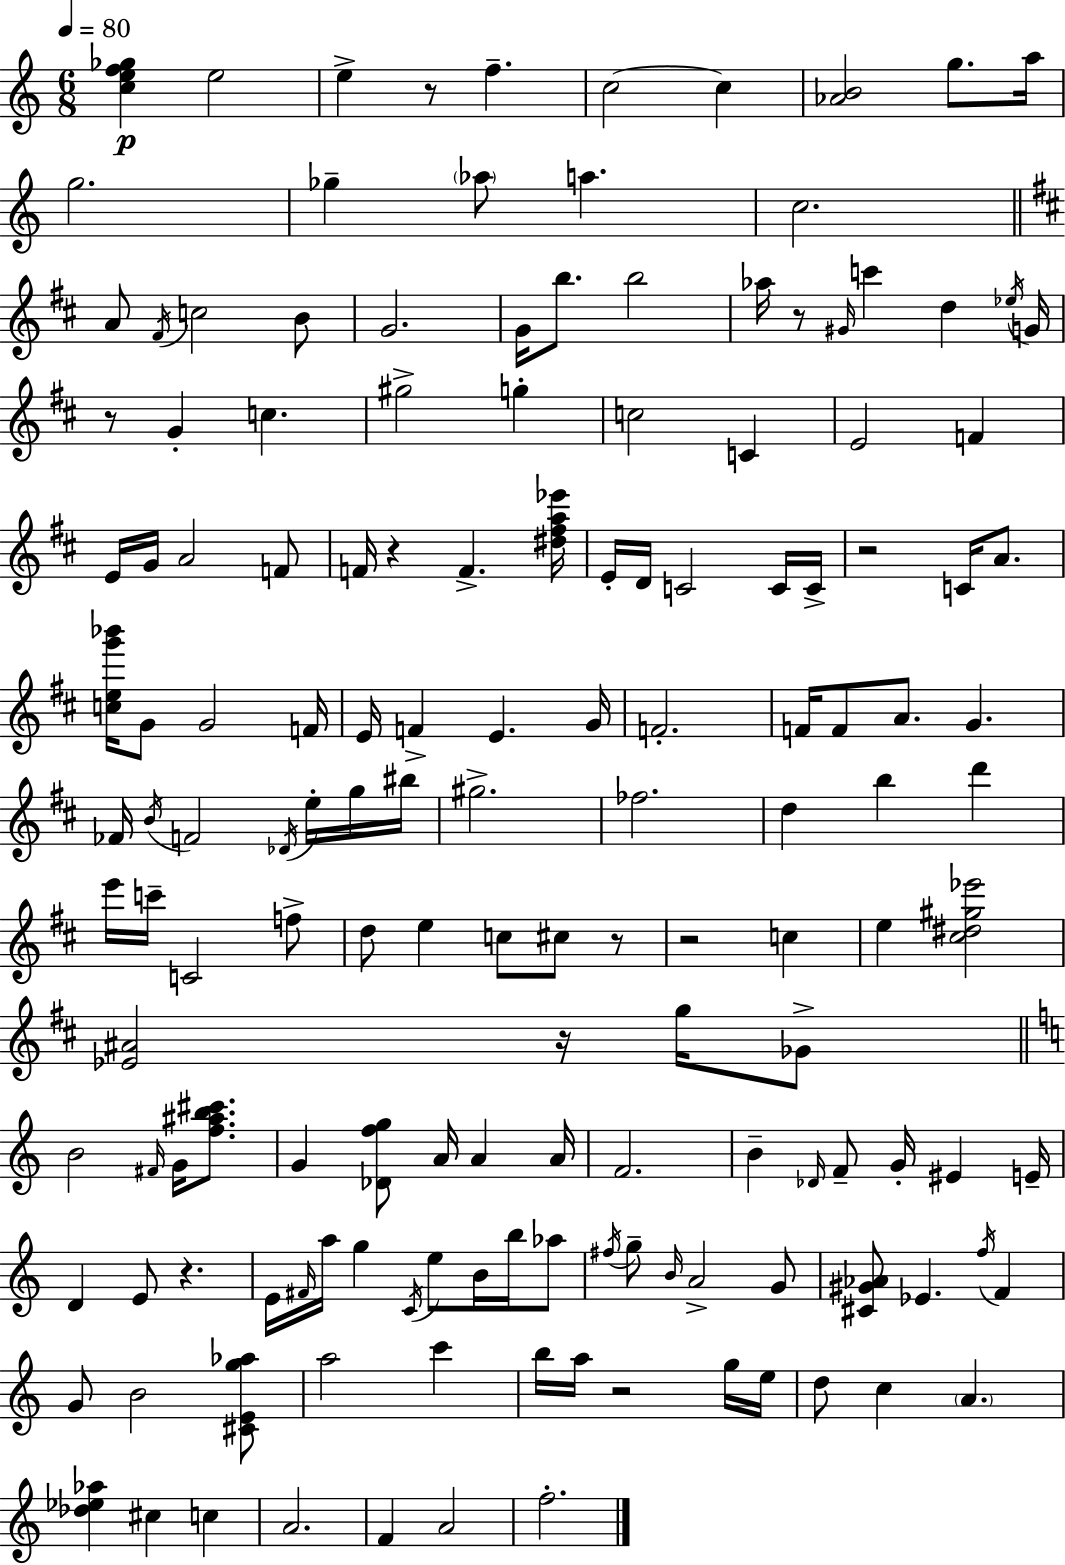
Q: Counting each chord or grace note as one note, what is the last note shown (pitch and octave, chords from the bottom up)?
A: F5